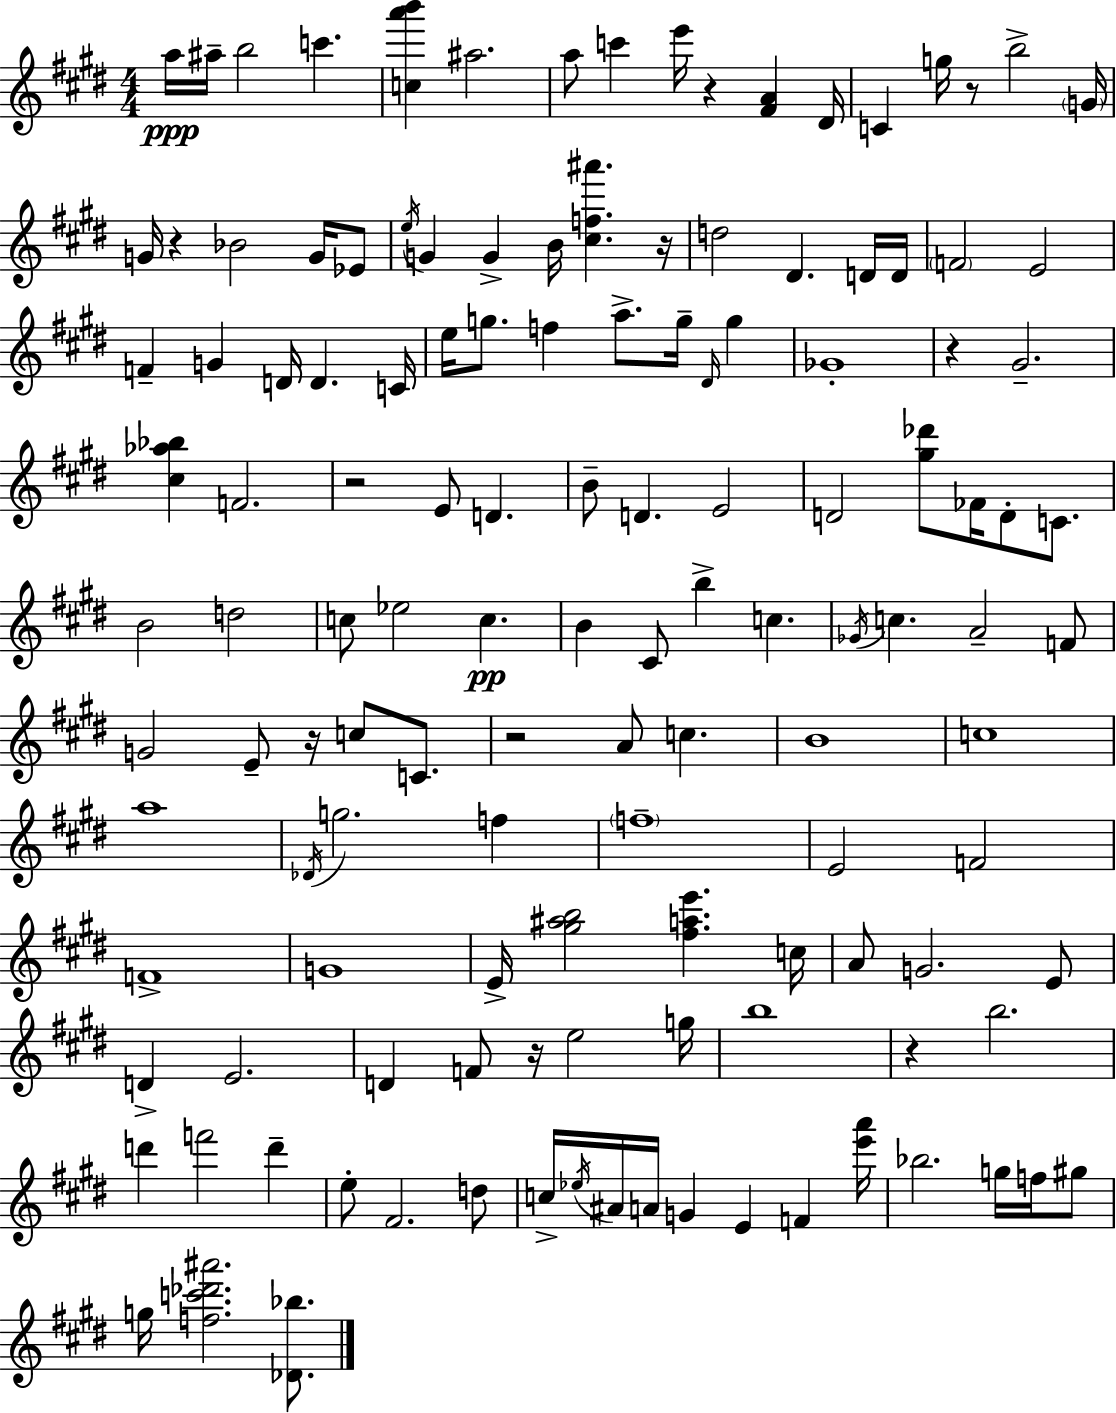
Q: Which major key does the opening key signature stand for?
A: E major